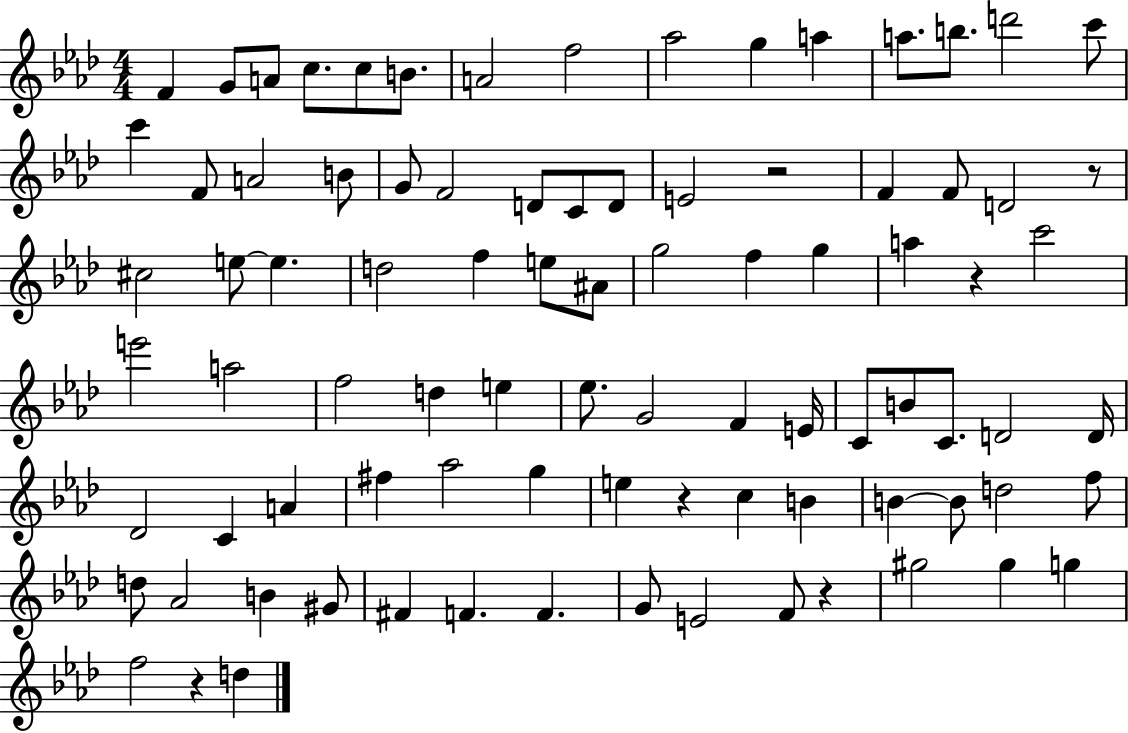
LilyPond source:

{
  \clef treble
  \numericTimeSignature
  \time 4/4
  \key aes \major
  f'4 g'8 a'8 c''8. c''8 b'8. | a'2 f''2 | aes''2 g''4 a''4 | a''8. b''8. d'''2 c'''8 | \break c'''4 f'8 a'2 b'8 | g'8 f'2 d'8 c'8 d'8 | e'2 r2 | f'4 f'8 d'2 r8 | \break cis''2 e''8~ e''4. | d''2 f''4 e''8 ais'8 | g''2 f''4 g''4 | a''4 r4 c'''2 | \break e'''2 a''2 | f''2 d''4 e''4 | ees''8. g'2 f'4 e'16 | c'8 b'8 c'8. d'2 d'16 | \break des'2 c'4 a'4 | fis''4 aes''2 g''4 | e''4 r4 c''4 b'4 | b'4~ b'8 d''2 f''8 | \break d''8 aes'2 b'4 gis'8 | fis'4 f'4. f'4. | g'8 e'2 f'8 r4 | gis''2 gis''4 g''4 | \break f''2 r4 d''4 | \bar "|."
}